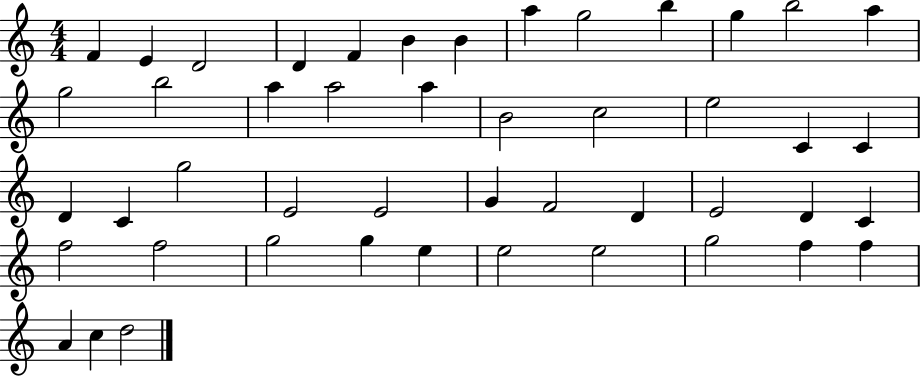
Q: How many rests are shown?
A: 0